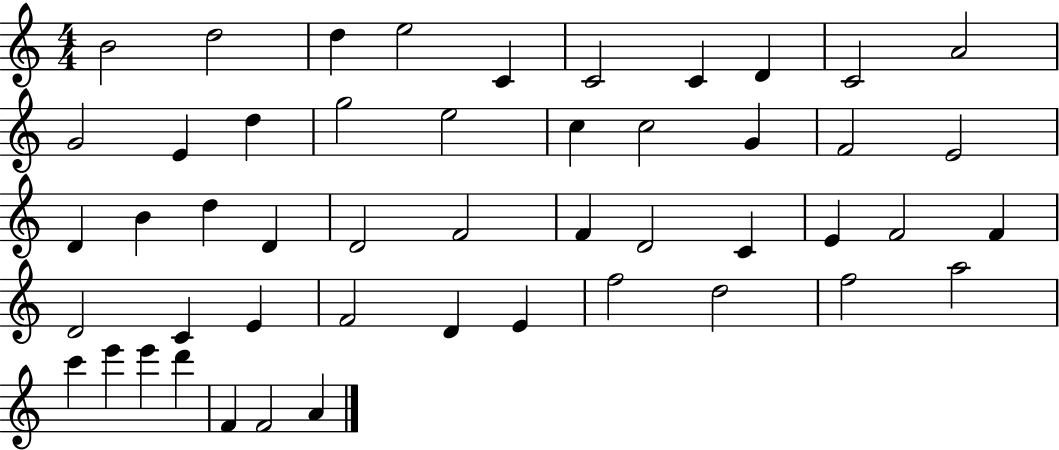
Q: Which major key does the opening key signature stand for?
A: C major